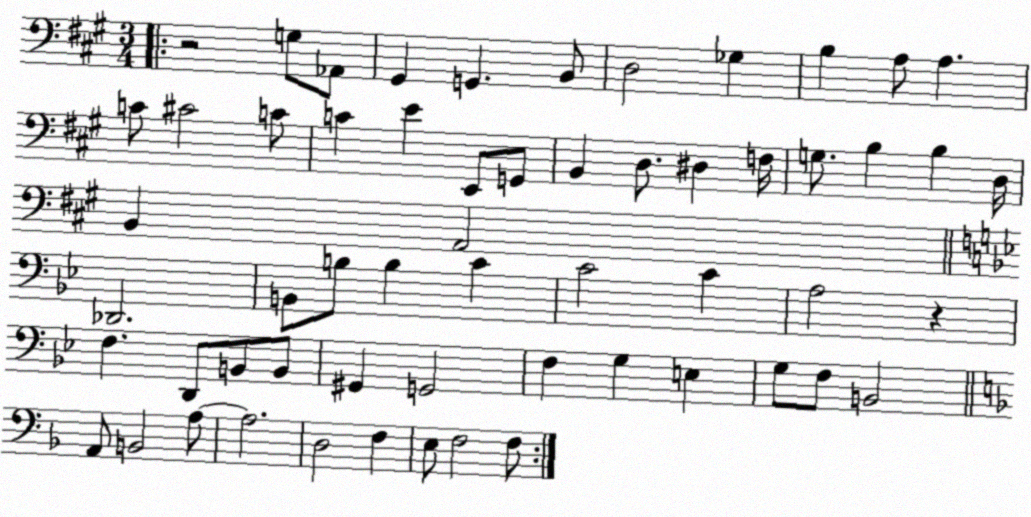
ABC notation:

X:1
T:
M:3/4
L:1/8
K:A clef=bass
|: z4 =G, _A,, | G,,2 =G,,3 B,, | D,4 _G,2 | B,2 A, A,3 |
=C ^C4 =C | =C2 E2 E,, =G,, | B,,2 D,3/2 ^D,2 =F,/2 | =G,3/2 B,2 B,2 D,/2 |
B,,2 A,,4 ||
K:Gm clef=bass
_D,,6 | =B,, =B, =B,2 C2 | C4 C2 | A,4 z2 |
F,3 D,, =B,, =B,, | ^G,,2 =G,,4 | F,2 G,2 =E,2 | G, F, =B,,4 ||
K:Dm clef=bass
A,, =B,,4 A,- | A,6 | D,4 F,2 | E, F,4 F, :|